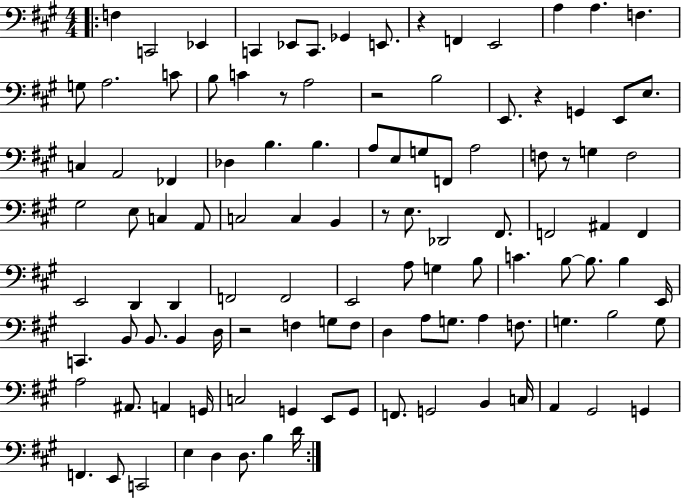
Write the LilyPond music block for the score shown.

{
  \clef bass
  \numericTimeSignature
  \time 4/4
  \key a \major
  \repeat volta 2 { \bar ".|:" f4 c,2 ees,4 | c,4 ees,8 c,8. ges,4 e,8. | r4 f,4 e,2 | a4 a4. f4. | \break g8 a2. c'8 | b8 c'4 r8 a2 | r2 b2 | e,8. r4 g,4 e,8 e8. | \break c4 a,2 fes,4 | des4 b4. b4. | a8 e8 g8 f,8 a2 | f8 r8 g4 f2 | \break gis2 e8 c4 a,8 | c2 c4 b,4 | r8 e8. des,2 fis,8. | f,2 ais,4 f,4 | \break e,2 d,4 d,4 | f,2 f,2 | e,2 a8 g4 b8 | c'4. b8~ b8. b4 e,16 | \break c,4. b,8 b,8. b,4 d16 | r2 f4 g8 f8 | d4 a8 g8. a4 f8. | g4. b2 g8 | \break a2 ais,8. a,4 g,16 | c2 g,4 e,8 g,8 | f,8. g,2 b,4 c16 | a,4 gis,2 g,4 | \break f,4. e,8 c,2 | e4 d4 d8. b4 d'16 | }
}